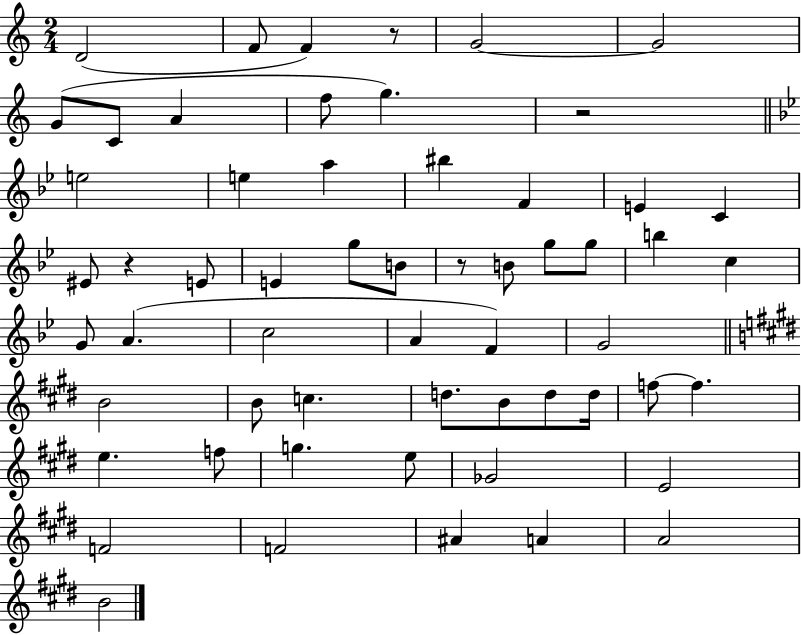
D4/h F4/e F4/q R/e G4/h G4/h G4/e C4/e A4/q F5/e G5/q. R/h E5/h E5/q A5/q B#5/q F4/q E4/q C4/q E#4/e R/q E4/e E4/q G5/e B4/e R/e B4/e G5/e G5/e B5/q C5/q G4/e A4/q. C5/h A4/q F4/q G4/h B4/h B4/e C5/q. D5/e. B4/e D5/e D5/s F5/e F5/q. E5/q. F5/e G5/q. E5/e Gb4/h E4/h F4/h F4/h A#4/q A4/q A4/h B4/h